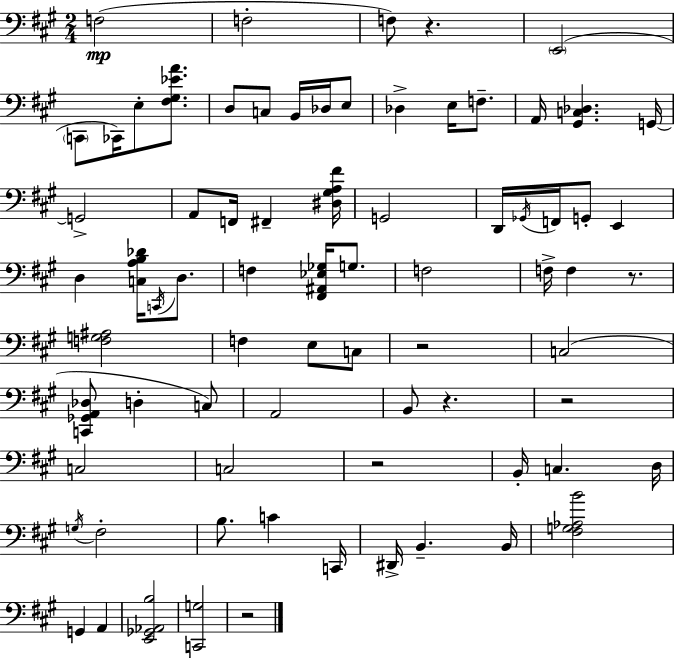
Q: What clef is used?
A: bass